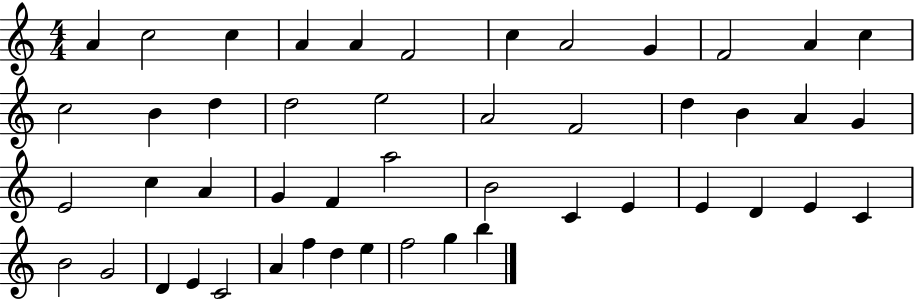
A4/q C5/h C5/q A4/q A4/q F4/h C5/q A4/h G4/q F4/h A4/q C5/q C5/h B4/q D5/q D5/h E5/h A4/h F4/h D5/q B4/q A4/q G4/q E4/h C5/q A4/q G4/q F4/q A5/h B4/h C4/q E4/q E4/q D4/q E4/q C4/q B4/h G4/h D4/q E4/q C4/h A4/q F5/q D5/q E5/q F5/h G5/q B5/q